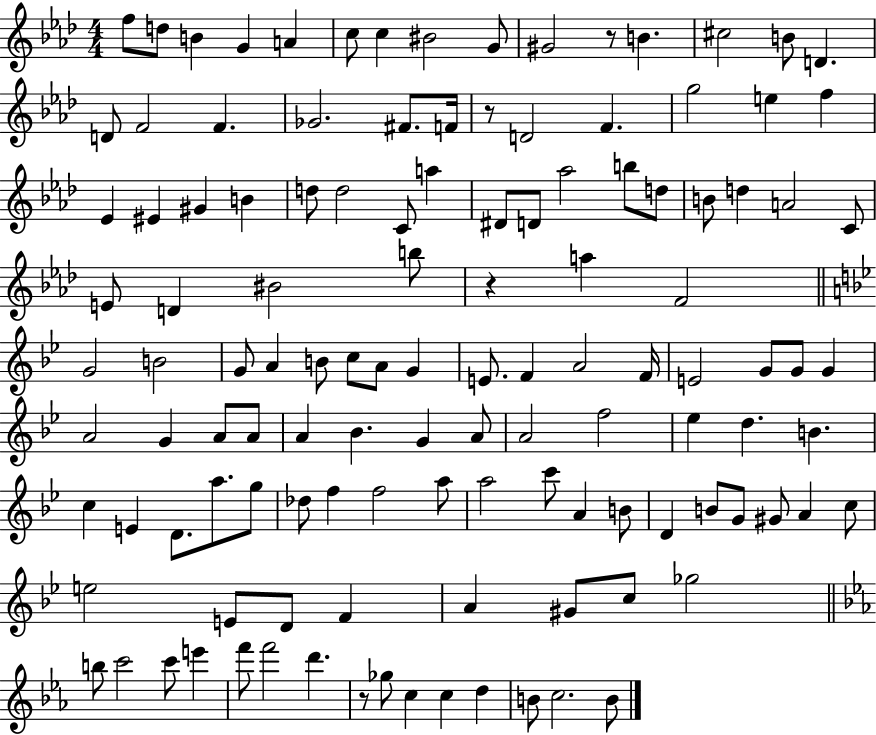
{
  \clef treble
  \numericTimeSignature
  \time 4/4
  \key aes \major
  f''8 d''8 b'4 g'4 a'4 | c''8 c''4 bis'2 g'8 | gis'2 r8 b'4. | cis''2 b'8 d'4. | \break d'8 f'2 f'4. | ges'2. fis'8. f'16 | r8 d'2 f'4. | g''2 e''4 f''4 | \break ees'4 eis'4 gis'4 b'4 | d''8 d''2 c'8 a''4 | dis'8 d'8 aes''2 b''8 d''8 | b'8 d''4 a'2 c'8 | \break e'8 d'4 bis'2 b''8 | r4 a''4 f'2 | \bar "||" \break \key bes \major g'2 b'2 | g'8 a'4 b'8 c''8 a'8 g'4 | e'8. f'4 a'2 f'16 | e'2 g'8 g'8 g'4 | \break a'2 g'4 a'8 a'8 | a'4 bes'4. g'4 a'8 | a'2 f''2 | ees''4 d''4. b'4. | \break c''4 e'4 d'8. a''8. g''8 | des''8 f''4 f''2 a''8 | a''2 c'''8 a'4 b'8 | d'4 b'8 g'8 gis'8 a'4 c''8 | \break e''2 e'8 d'8 f'4 | a'4 gis'8 c''8 ges''2 | \bar "||" \break \key ees \major b''8 c'''2 c'''8 e'''4 | f'''8 f'''2 d'''4. | r8 ges''8 c''4 c''4 d''4 | b'8 c''2. b'8 | \break \bar "|."
}